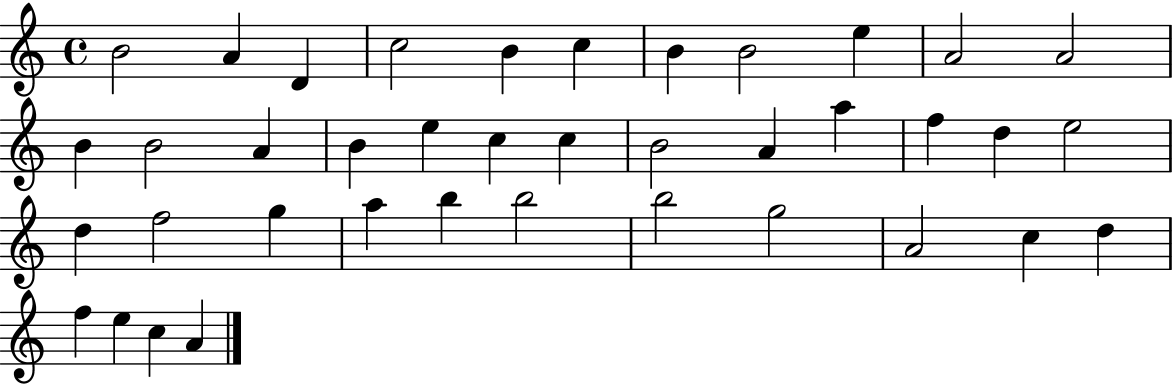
X:1
T:
M:C
L:1/8
K:C
B4 A2 D2 | c4 B2 c2 | B2 B4 e2 | A4 A4 |
B2 B4 A2 | B2 e2 c2 c2 | B4 A2 a2 | f2 d2 e4 |
d2 f4 g2 | a2 b2 b4 | b4 g4 | A4 c2 d2 |
f2 e2 c2 A2 |]